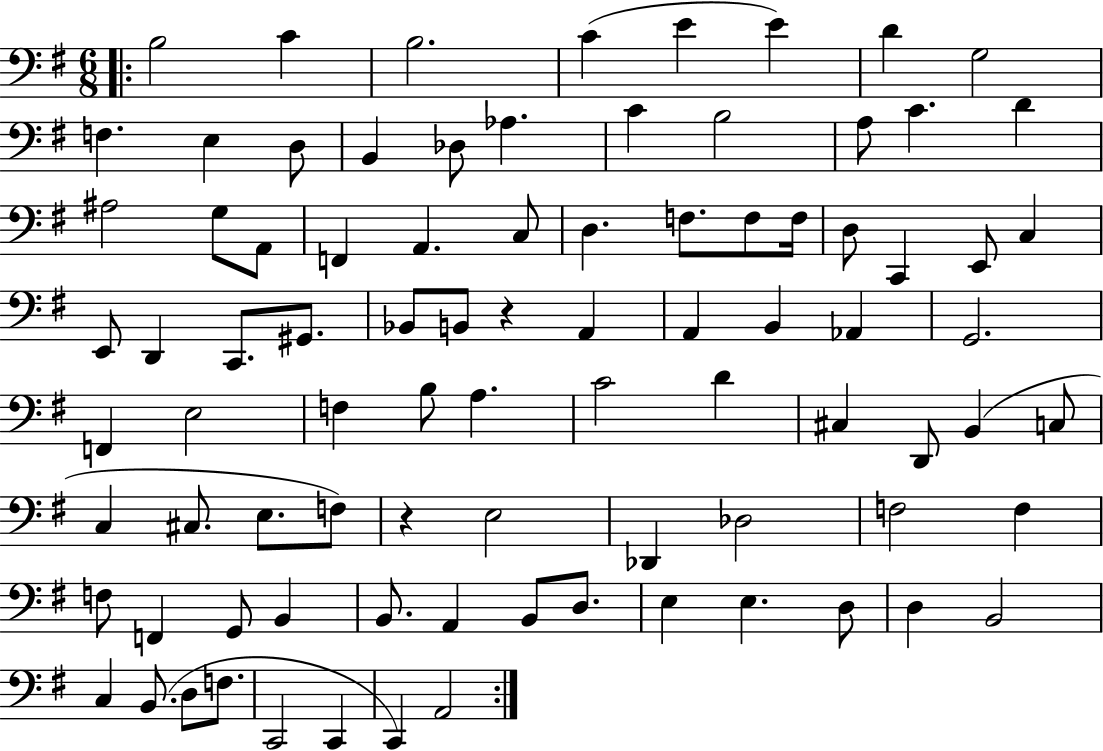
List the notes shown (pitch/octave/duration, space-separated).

B3/h C4/q B3/h. C4/q E4/q E4/q D4/q G3/h F3/q. E3/q D3/e B2/q Db3/e Ab3/q. C4/q B3/h A3/e C4/q. D4/q A#3/h G3/e A2/e F2/q A2/q. C3/e D3/q. F3/e. F3/e F3/s D3/e C2/q E2/e C3/q E2/e D2/q C2/e. G#2/e. Bb2/e B2/e R/q A2/q A2/q B2/q Ab2/q G2/h. F2/q E3/h F3/q B3/e A3/q. C4/h D4/q C#3/q D2/e B2/q C3/e C3/q C#3/e. E3/e. F3/e R/q E3/h Db2/q Db3/h F3/h F3/q F3/e F2/q G2/e B2/q B2/e. A2/q B2/e D3/e. E3/q E3/q. D3/e D3/q B2/h C3/q B2/e. D3/e F3/e. C2/h C2/q C2/q A2/h